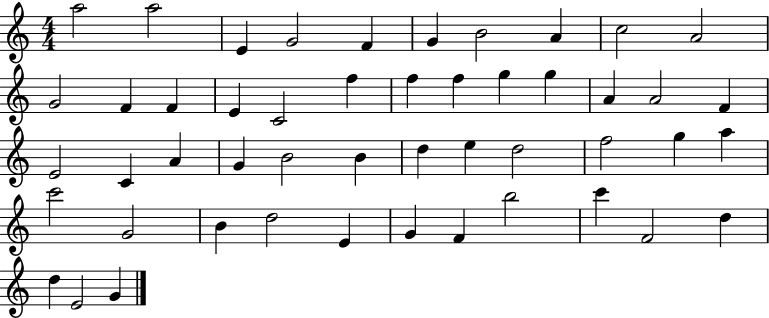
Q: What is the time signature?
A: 4/4